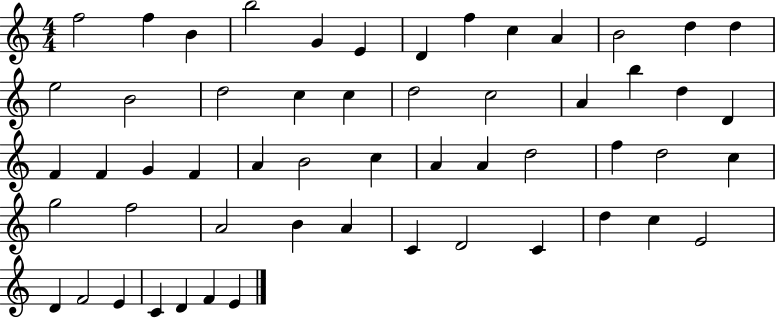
{
  \clef treble
  \numericTimeSignature
  \time 4/4
  \key c \major
  f''2 f''4 b'4 | b''2 g'4 e'4 | d'4 f''4 c''4 a'4 | b'2 d''4 d''4 | \break e''2 b'2 | d''2 c''4 c''4 | d''2 c''2 | a'4 b''4 d''4 d'4 | \break f'4 f'4 g'4 f'4 | a'4 b'2 c''4 | a'4 a'4 d''2 | f''4 d''2 c''4 | \break g''2 f''2 | a'2 b'4 a'4 | c'4 d'2 c'4 | d''4 c''4 e'2 | \break d'4 f'2 e'4 | c'4 d'4 f'4 e'4 | \bar "|."
}